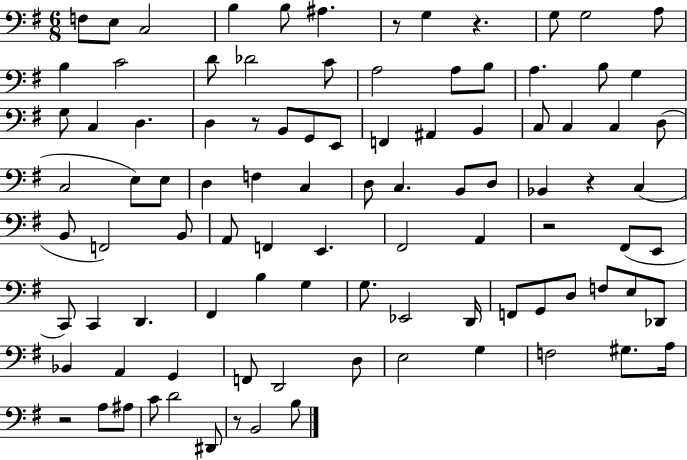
F3/e E3/e C3/h B3/q B3/e A#3/q. R/e G3/q R/q. G3/e G3/h A3/e B3/q C4/h D4/e Db4/h C4/e A3/h A3/e B3/e A3/q. B3/e G3/q G3/e C3/q D3/q. D3/q R/e B2/e G2/e E2/e F2/q A#2/q B2/q C3/e C3/q C3/q D3/e C3/h E3/e E3/e D3/q F3/q C3/q D3/e C3/q. B2/e D3/e Bb2/q R/q C3/q B2/e F2/h B2/e A2/e F2/q E2/q. F#2/h A2/q R/h F#2/e E2/e C2/e C2/q D2/q. F#2/q B3/q G3/q G3/e. Eb2/h D2/s F2/e G2/e D3/e F3/e E3/e Db2/e Bb2/q A2/q G2/q F2/e D2/h D3/e E3/h G3/q F3/h G#3/e. A3/s R/h A3/e A#3/e C4/e D4/h D#2/e R/e B2/h B3/e